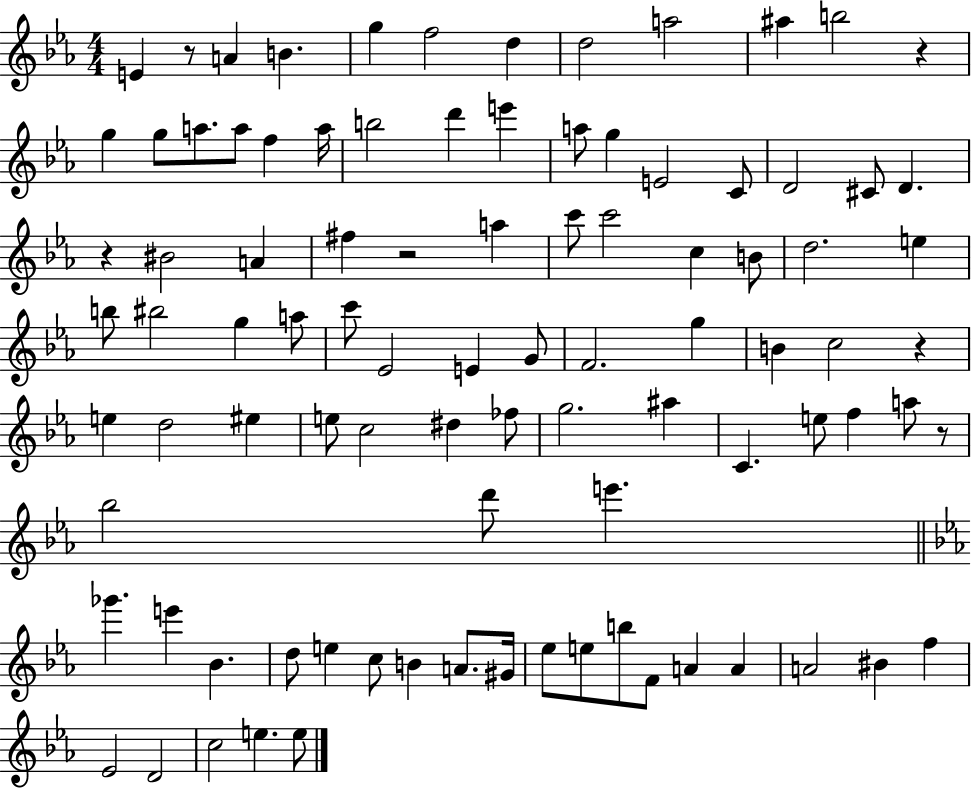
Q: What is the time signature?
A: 4/4